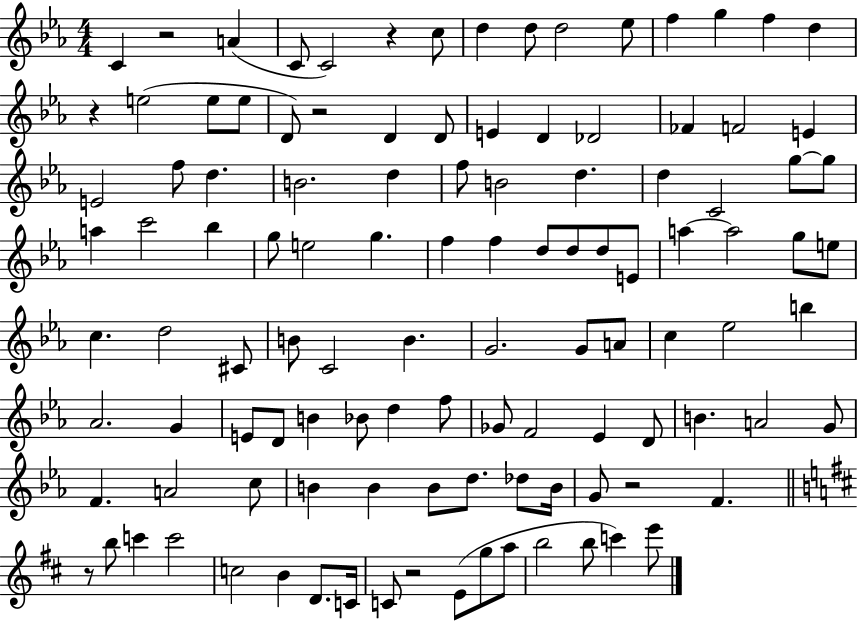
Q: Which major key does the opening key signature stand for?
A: Eb major